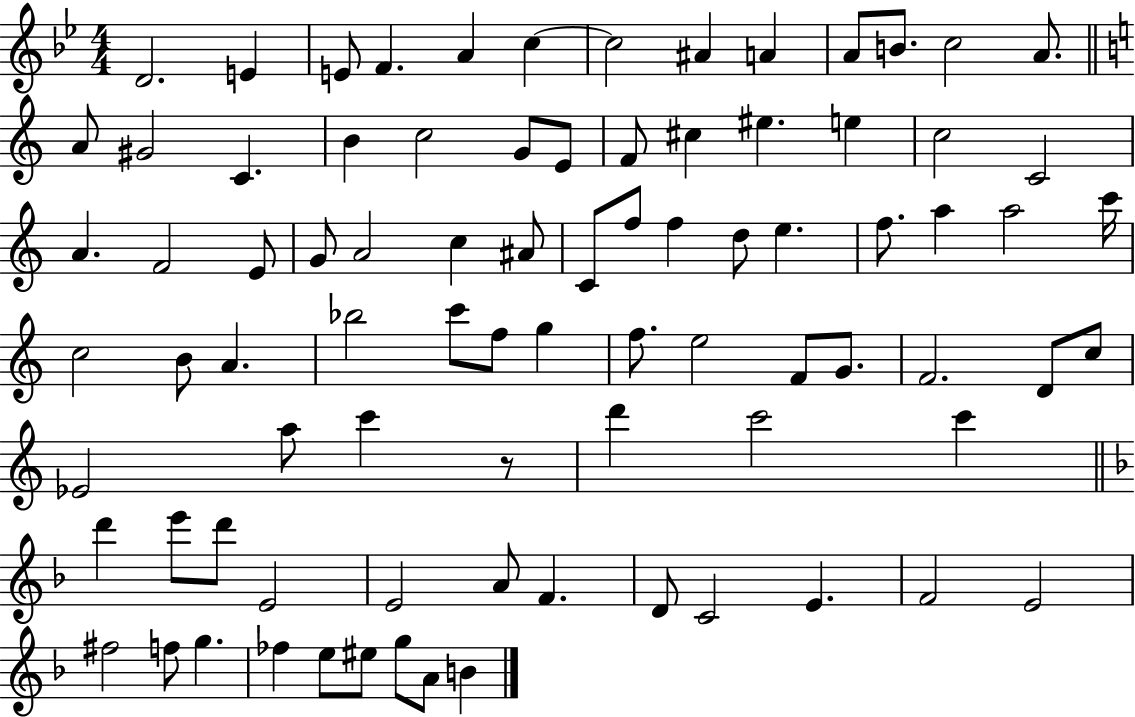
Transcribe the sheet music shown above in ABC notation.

X:1
T:
M:4/4
L:1/8
K:Bb
D6 =E2 | =E F3 A2 c2- | c4 ^A2 =A2 | A =B3/2 c4 A3/2 ||
K:C
A ^G4 C3 | B2 c4 G E | F ^c2 ^e3 =e2 | c4 C4 |
A3 F4 E | G A4 c2 ^A | C f f2 d e3 | f3/2 a2 a4 c'/2 |
c4 B A3 | _b4 c' f g2 | f3/2 e4 F G3/2 | F6 D c |
_E4 a c'2 z | d'2 c'4 c'2 ||
K:F
d'2 e' d' E4 | E4 A F3 | D C4 E3 | F4 E4 |
^f4 =f g3 | _f2 e ^e g A =B2 |]